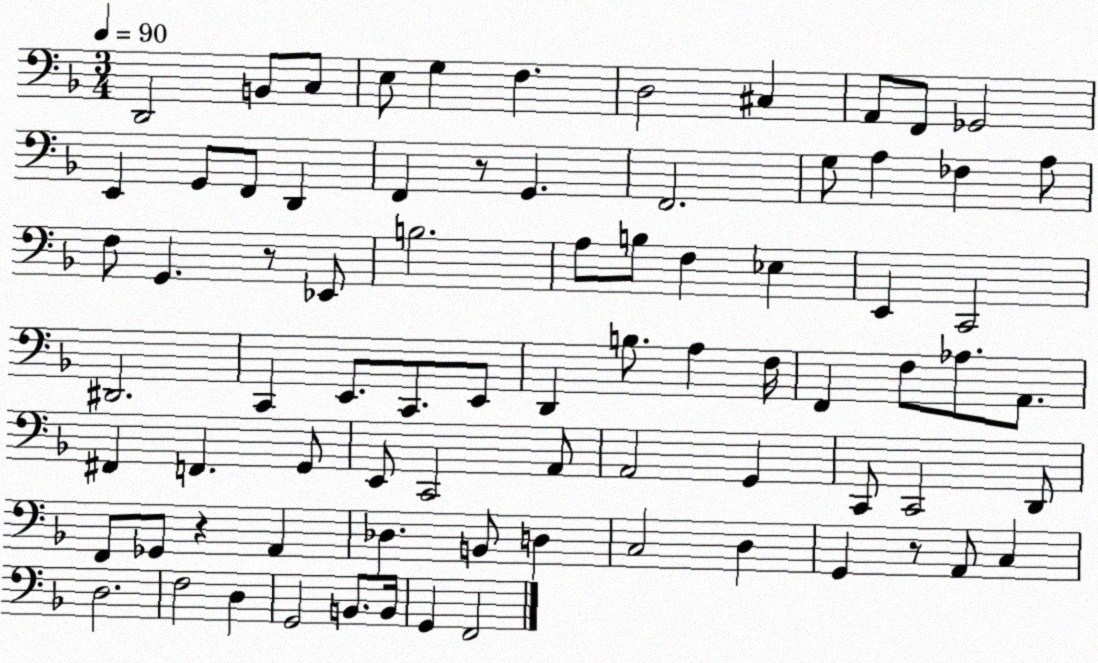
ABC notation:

X:1
T:
M:3/4
L:1/8
Q:1/4=90
K:F clef=bass
D,,4 =B,, C, | E, G,2 F,3 | D,4 ^C,2 | A,, F,, _G,,4 |
E,,2 G,, F,, D,,2 | F,,2 z G,,3 | F,,6 | G, A,2 _F,2 A, |
F, G,,3 z _E,, | =B,6 | A, =B, F,2 _E,2 | E,,2 C,,4 |
^D,,6 | C,,2 E,,3/2 C,,3/2 E,, | D,,2 =B,3/2 A,2 F,/2 | F,,2 F, _A,3/2 =A,,3/2 |
^F,,2 =F,,3 G,, | E,, C,,4 A,, | A,,4 G,,2 | C,, C,,4 D,, |
F,, _G,, z2 A,,2 | _D,3 =B,, =D,2 | C,4 D,2 | G,,2 z A,, C,2 |
D,6 | F,4 D,2 | G,,4 =B,,3/2 =B,,/2 | G,,2 F,,4 |]